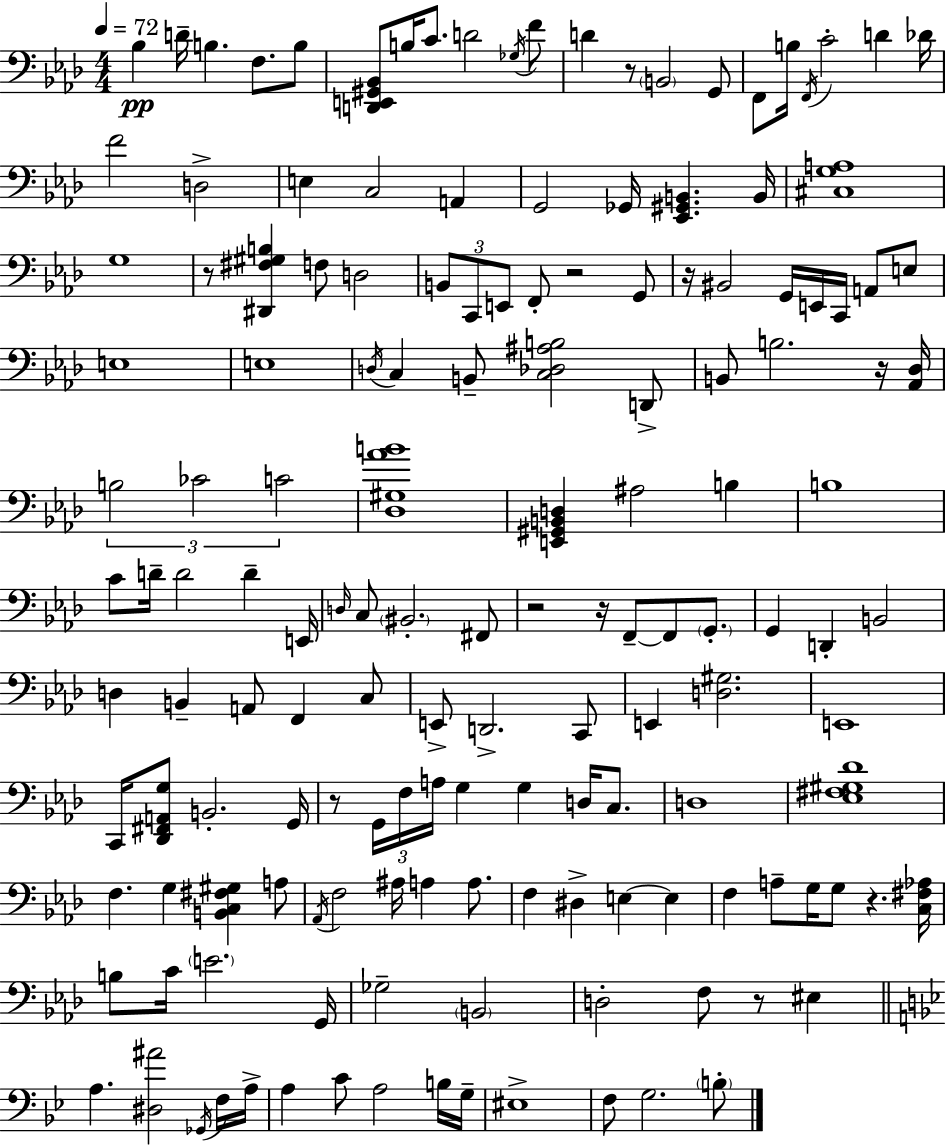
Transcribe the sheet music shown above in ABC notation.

X:1
T:
M:4/4
L:1/8
Q:1/4=72
K:Ab clef=bass
!pp!B,2 !tenuto!=D/2 =B,3 F,3/2 =B, | [=D,,=E,,^G,,B,,] =B,/2 C3/2 =D4 {/_G,/2} F | =D2 z =B,,4 G,, | F,, =B,/2 {/F,,/2} .C4 =D2 _D/2 |
F4 !accent!=D,4 | =E,2 C,4 =A,,2 | G,,4 _G,,/2 [E,,^G,,=B,,]3 =B,,/2 | [^C,G,=A,]8 |
G,8 | z [^D,,^F,^G,=B,]2 =F, =D,4 | (3=B,, C,, =E,, .F,, z4 G,, | z/2 ^B,,4 G,,/2 =E,,/2 C,,/2 =A,, =E, |
=E,8 | =E,8 | {/=D,/2} C,2 !tenuto!=B,, [C,_D,^A,=B,]4 !accent!=D,, | =B,, =B,6 z/2 [A,,D,]/2 |
(3=B,4 _C4 =C4 | [D,^G,A=B]8 | [=E,,^G,,=B,,=D,]2 ^A,4 =B,2 | =B,8 |
C !tenuto!=D/2 =D4 !tenuto!=D2 =E,,/2 | {=D,/2} C, .^B,,6 ^F,, | z4 z/2 !tenuto!F,,- F,, .G,,3/2 | G,,2 .=D,,2 =B,,4 |
=D,2 !tenuto!=B,,2 =A,, F,,2 C, | !accent!=E,, !accent!=D,,6 C,, | =E,,2 [=D,^G,]6 | =E,,8 |
C,,/2 [D,,^F,,=A,,G,] .=B,,6 G,,/2 | z (3G,,/2 F,/2 =A,/2 G,2 G,2 =D,/2 C,3/2 | =D,8 | [E,^F,^G,D]8 |
F,3 G,2 [=B,,C,^F,^G,]2 =A, | {/A,,/2} F,4 ^A,/2 =A,2 =A,3/2 | F,2 !accent!^D,2 =E,2- =E,2 | F,2 !tenuto!=A, G,/2 G, z3 [C,^F,_A,]/2 |
=B, C/2 =E6 G,,/2 | !tenuto!_G,4 =B,,4 | .=D,4 F, z ^E,2 ||
K:Gm clef=bass
A,3 [^D,^A]4 {/_G,,/2} F,/2 !accent!=A,/2 | A,2 C A,4 =B,/2 !tenuto!G,/2 | !accent!^E,8 | F, G,6 .=B, |]